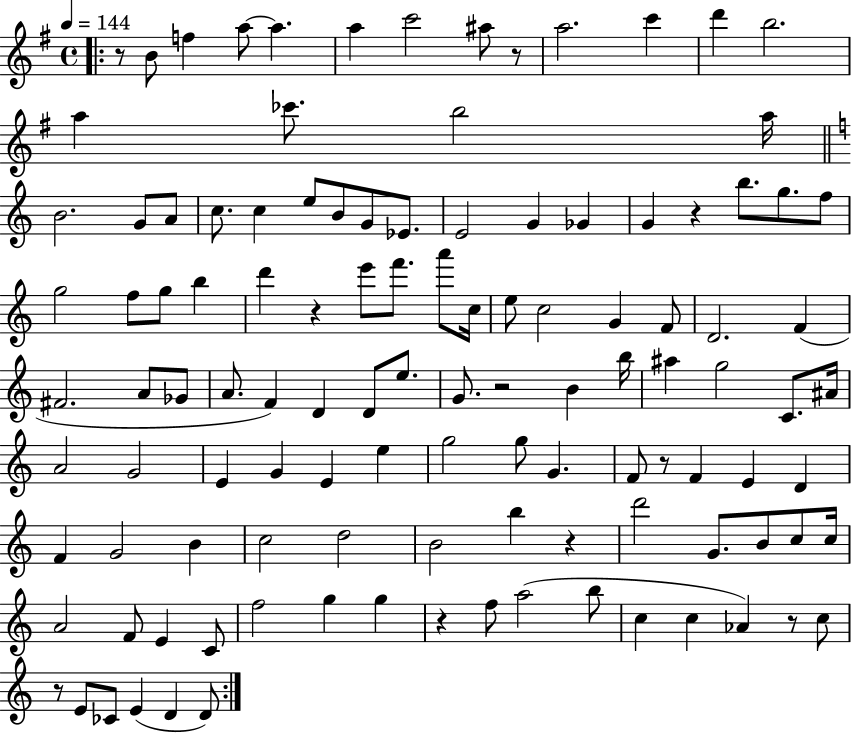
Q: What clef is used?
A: treble